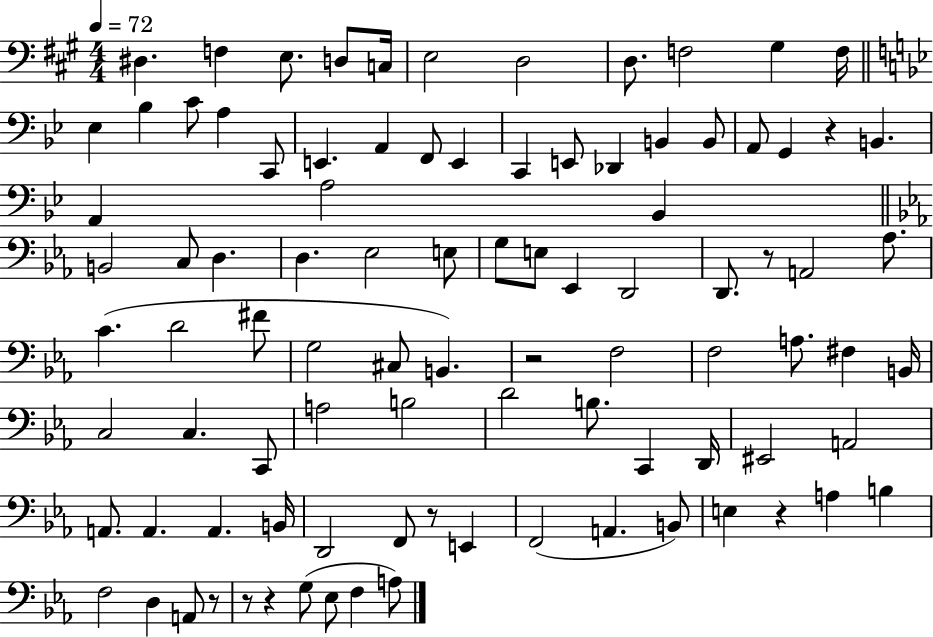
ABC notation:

X:1
T:
M:4/4
L:1/8
Q:1/4=72
K:A clef=bass
^D,3 =F,2 E,3/2 =D, =C,/2 | E,4 D,4 | D,3/2 =F,4 G,2 =F,/2 ||
K:Gm clef=bass
E,2 B,2 C A,2 C,, | =E,,3 A,,2 F,, =E,,2 | C,,2 =E,, _D,,2 =B,,2 =B,, | A,, G,,2 z2 =B,,3 |
A,,2 A,4 B,,2 ||
K:Eb clef=bass
=B,,4 C, D,3 | D,3 E,4 =E, | G, =E, _E,,2 D,,4 | D,,3/2 z =A,,4 _A,3/2 |
(C3 D4 ^F | G,4 ^C, =B,,3) | z4 F,4 | F,4 =A,3/2 ^F,2 =B,,/2 |
C,4 C,3 C,, | =A,4 =B,4 | D4 =B,3/2 C,,2 D,,/2 | ^E,,4 =A,,4 |
=A,,3/2 =A,,3 =A,,3 =B,,/2 | D,,4 F,, z =E,,2 | (F,,4 =A,,3 =B,,) | =E,2 z2 =A,2 =B,2 |
F,4 D,2 =A,, z | z z2 (G, E, F,2 =A,) |]